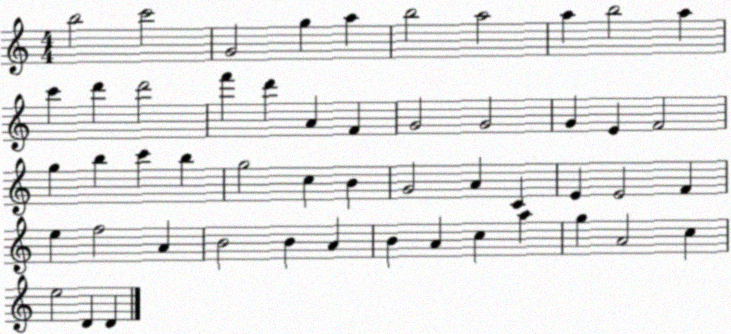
X:1
T:
M:4/4
L:1/8
K:C
b4 c'4 | G4 g2 a2 | b4 a4 | a2 b4 a2 |
c'2 d'2 d'4 | f'2 d'2 A2 F2 | G4 G4 | G2 E2 F4 |
g2 b2 c'2 b2 | g4 c2 B2 | G4 A2 C2 | E2 E4 F2 |
e2 f4 A2 | B4 B2 A2 | B2 A2 c2 a2 | g2 A4 c2 |
e4 D2 D2 |]